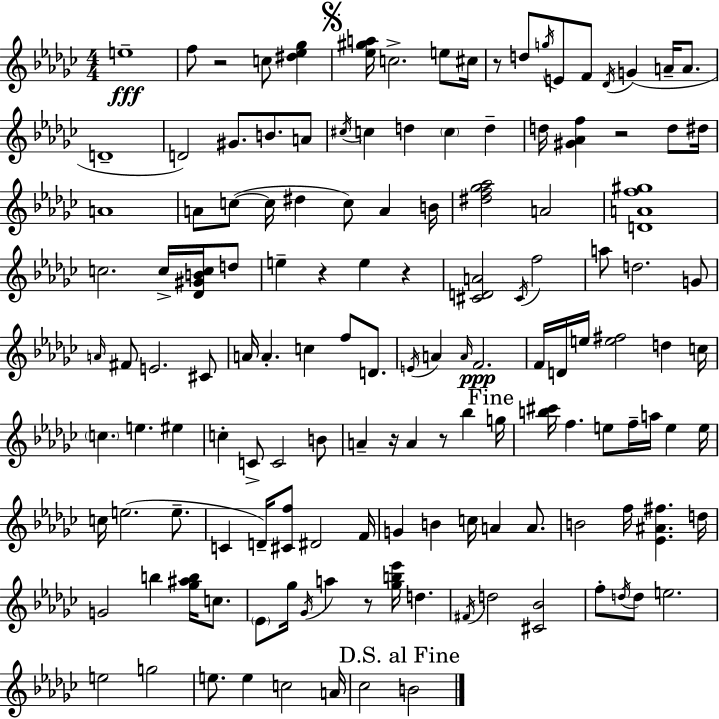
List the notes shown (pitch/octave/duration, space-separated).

E5/w F5/e R/h C5/e [D#5,Eb5,Gb5]/q [Eb5,G#5,A5]/s C5/h. E5/e C#5/s R/e D5/e {G5/s} E4/e F4/e {Db4/s} G4/q A4/s A4/e. D4/w D4/h G#4/e. B4/e. A4/e {C#5/s} C5/q D5/q C5/q D5/q D5/s [G#4,Ab4,F5]/q R/h D5/e D#5/s A4/w A4/e C5/e C5/s D#5/q C5/e A4/q B4/s [D#5,F5,Gb5,Ab5]/h A4/h [D4,A4,F5,G#5]/w C5/h. C5/s [Db4,G#4,B4,C5]/s D5/e E5/q R/q E5/q R/q [C#4,D4,A4]/h {C#4/s} F5/h A5/e D5/h. G4/e {A4/s} F#4/e E4/h. C#4/e A4/s A4/q. C5/q F5/e D4/e. {E4/s} A4/q {A4/s} F4/h. F4/s D4/s E5/s [E5,F#5]/h D5/q C5/s C5/q. E5/q. E#5/q C5/q C4/e C4/h B4/e A4/q R/s A4/q R/e Bb5/q G5/s [B5,C#6]/s F5/q. E5/e F5/s A5/s E5/q E5/s C5/s E5/h. E5/e. C4/q D4/s [C#4,F5]/e D#4/h F4/s G4/q B4/q C5/s A4/q A4/e. B4/h F5/s [Eb4,A#4,F#5]/q. D5/s G4/h B5/q [Gb5,A#5,B5]/s C5/e. Eb4/e Gb5/s {Gb4/s} A5/q R/e [Gb5,B5,Eb6]/s D5/q. {F#4/s} D5/h [C#4,Bb4]/h F5/e {D5/s} D5/e E5/h. E5/h G5/h E5/e. E5/q C5/h A4/s Cb5/h B4/h